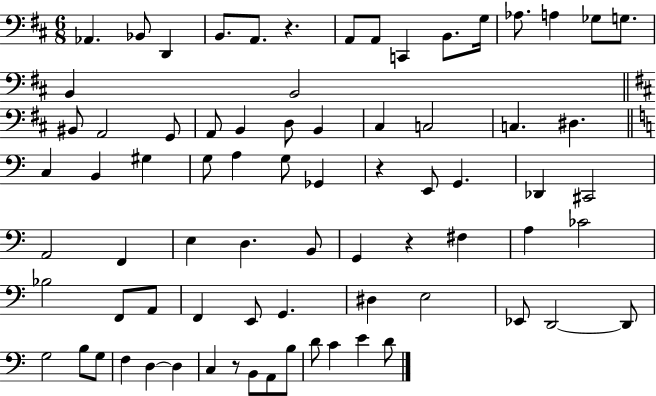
Ab2/q. Bb2/e D2/q B2/e. A2/e. R/q. A2/e A2/e C2/q B2/e. G3/s Ab3/e. A3/q Gb3/e G3/e. B2/q B2/h B#2/e A2/h G2/e A2/e B2/q D3/e B2/q C#3/q C3/h C3/q. D#3/q. C3/q B2/q G#3/q G3/e A3/q G3/e Gb2/q R/q E2/e G2/q. Db2/q C#2/h A2/h F2/q E3/q D3/q. B2/e G2/q R/q F#3/q A3/q Cb4/h Bb3/h F2/e A2/e F2/q E2/e G2/q. D#3/q E3/h Eb2/e D2/h D2/e G3/h B3/e G3/e F3/q D3/q D3/q C3/q R/e B2/e A2/e B3/e D4/e C4/q E4/q D4/e